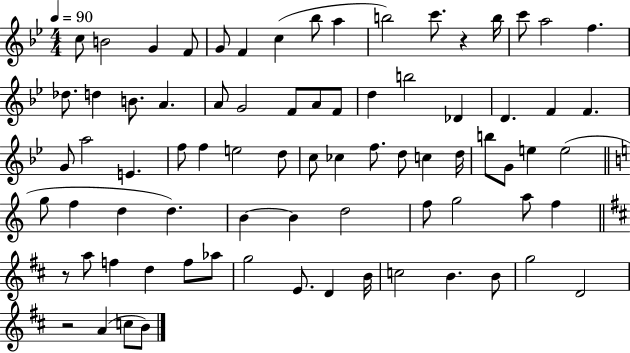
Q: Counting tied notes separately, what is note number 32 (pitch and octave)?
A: A5